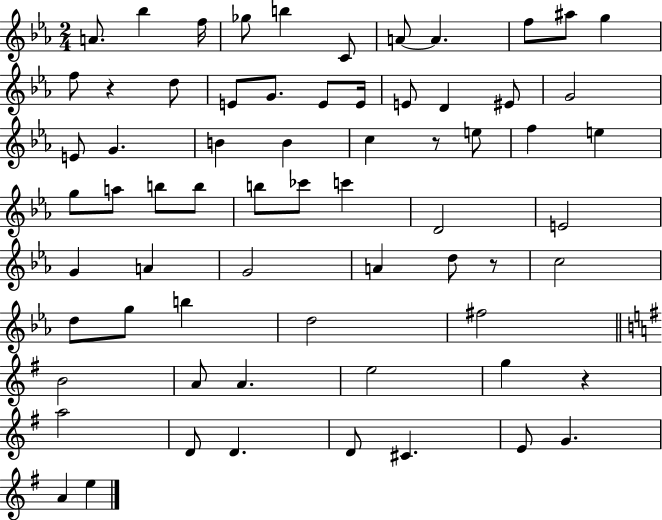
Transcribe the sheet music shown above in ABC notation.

X:1
T:
M:2/4
L:1/8
K:Eb
=A3/2 b2 f/2 | _g =b2 C | =A- =A3 | f ^a g2 |
f z2 d | =E G3/2 =E =E/2 | =E D2 ^E | G4 |
=E G3 | =B2 =B2 | c2 z =e | f2 =e2 |
g =a =b =b | =b _c' =c'2 | D4 | =E4 |
G2 =A2 | G4 | =A2 d z | c4 |
d g =b2 | d4 | ^f4 ||
K:G
B4 | A A3 | e4 | g2 z2 |
a4 | D D3 | D ^C3 | E G3 |
A2 e2 |]